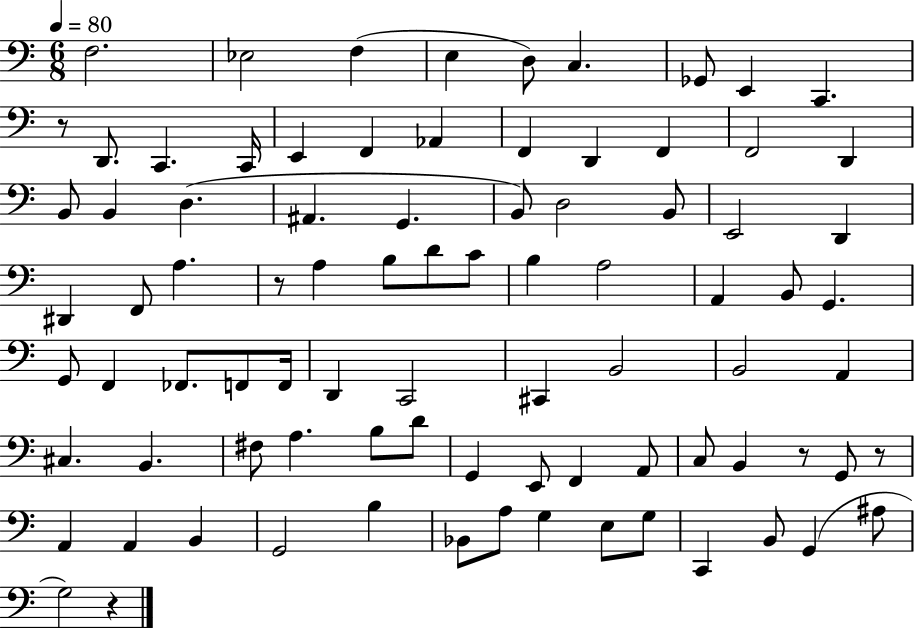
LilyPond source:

{
  \clef bass
  \numericTimeSignature
  \time 6/8
  \key c \major
  \tempo 4 = 80
  f2. | ees2 f4( | e4 d8) c4. | ges,8 e,4 c,4. | \break r8 d,8. c,4. c,16 | e,4 f,4 aes,4 | f,4 d,4 f,4 | f,2 d,4 | \break b,8 b,4 d4.( | ais,4. g,4. | b,8) d2 b,8 | e,2 d,4 | \break dis,4 f,8 a4. | r8 a4 b8 d'8 c'8 | b4 a2 | a,4 b,8 g,4. | \break g,8 f,4 fes,8. f,8 f,16 | d,4 c,2 | cis,4 b,2 | b,2 a,4 | \break cis4. b,4. | fis8 a4. b8 d'8 | g,4 e,8 f,4 a,8 | c8 b,4 r8 g,8 r8 | \break a,4 a,4 b,4 | g,2 b4 | bes,8 a8 g4 e8 g8 | c,4 b,8 g,4( ais8 | \break g2) r4 | \bar "|."
}